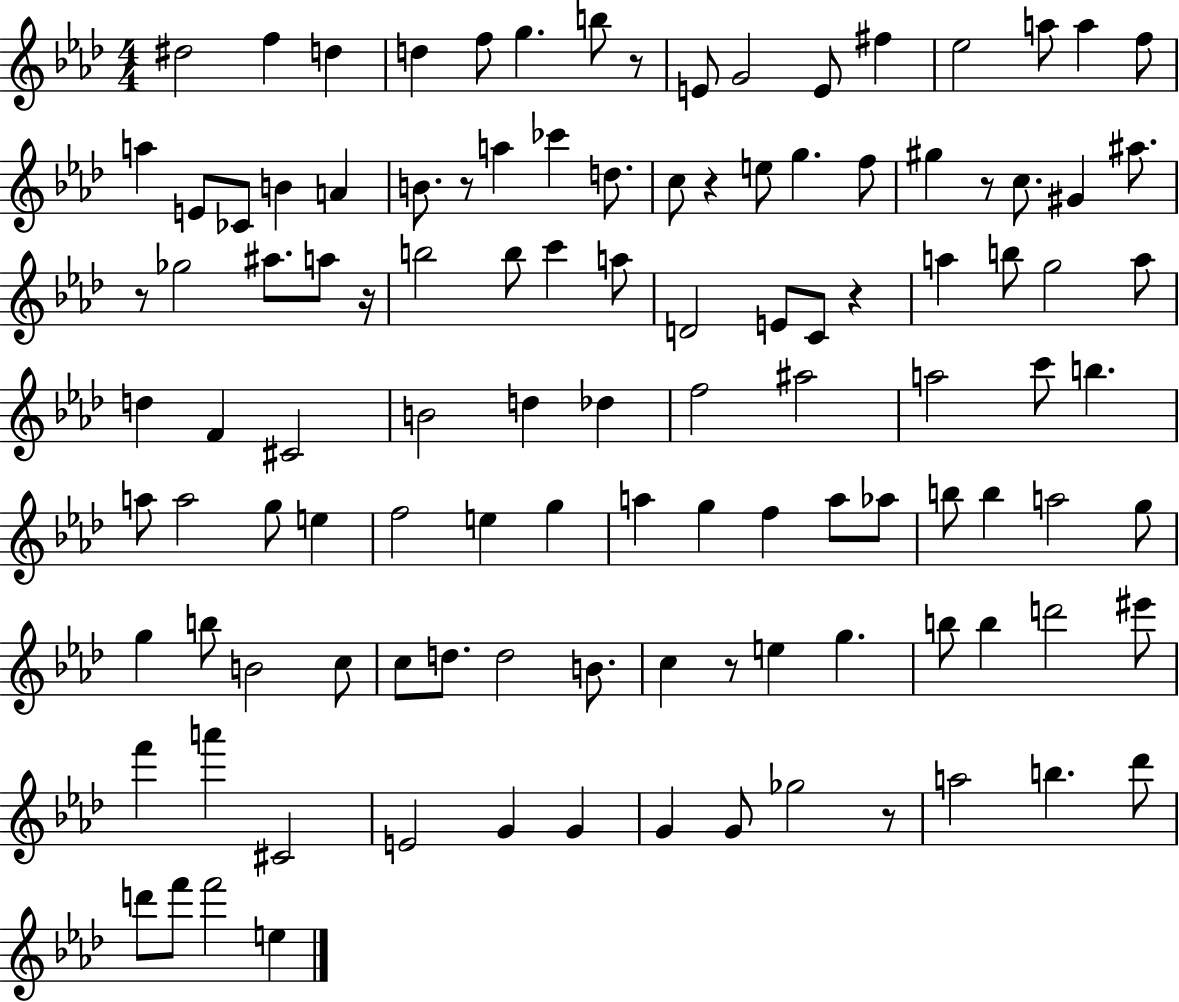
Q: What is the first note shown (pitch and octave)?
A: D#5